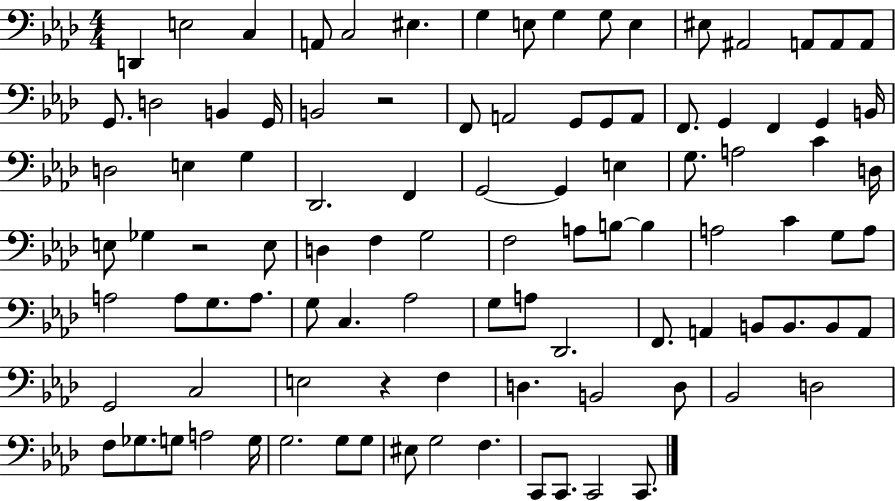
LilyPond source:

{
  \clef bass
  \numericTimeSignature
  \time 4/4
  \key aes \major
  d,4 e2 c4 | a,8 c2 eis4. | g4 e8 g4 g8 e4 | eis8 ais,2 a,8 a,8 a,8 | \break g,8. d2 b,4 g,16 | b,2 r2 | f,8 a,2 g,8 g,8 a,8 | f,8. g,4 f,4 g,4 b,16 | \break d2 e4 g4 | des,2. f,4 | g,2~ g,4 e4 | g8. a2 c'4 d16 | \break e8 ges4 r2 e8 | d4 f4 g2 | f2 a8 b8~ b4 | a2 c'4 g8 a8 | \break a2 a8 g8. a8. | g8 c4. aes2 | g8 a8 des,2. | f,8. a,4 b,8 b,8. b,8 a,8 | \break g,2 c2 | e2 r4 f4 | d4. b,2 d8 | bes,2 d2 | \break f8 ges8. g8 a2 g16 | g2. g8 g8 | eis8 g2 f4. | c,8 c,8. c,2 c,8. | \break \bar "|."
}